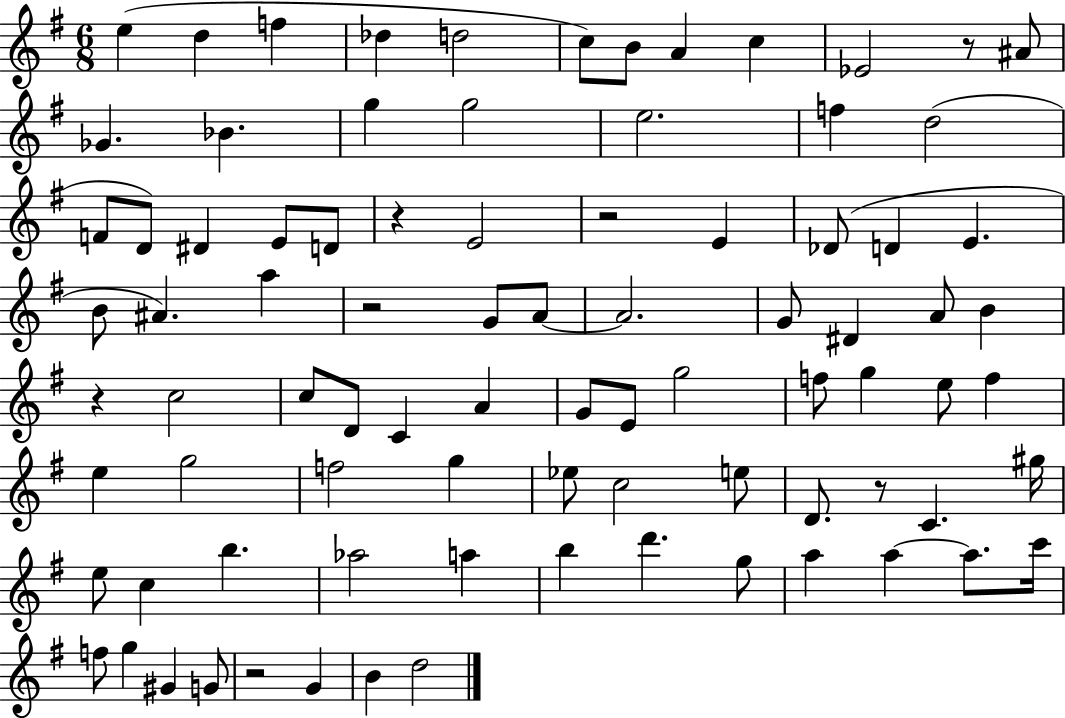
E5/q D5/q F5/q Db5/q D5/h C5/e B4/e A4/q C5/q Eb4/h R/e A#4/e Gb4/q. Bb4/q. G5/q G5/h E5/h. F5/q D5/h F4/e D4/e D#4/q E4/e D4/e R/q E4/h R/h E4/q Db4/e D4/q E4/q. B4/e A#4/q. A5/q R/h G4/e A4/e A4/h. G4/e D#4/q A4/e B4/q R/q C5/h C5/e D4/e C4/q A4/q G4/e E4/e G5/h F5/e G5/q E5/e F5/q E5/q G5/h F5/h G5/q Eb5/e C5/h E5/e D4/e. R/e C4/q. G#5/s E5/e C5/q B5/q. Ab5/h A5/q B5/q D6/q. G5/e A5/q A5/q A5/e. C6/s F5/e G5/q G#4/q G4/e R/h G4/q B4/q D5/h